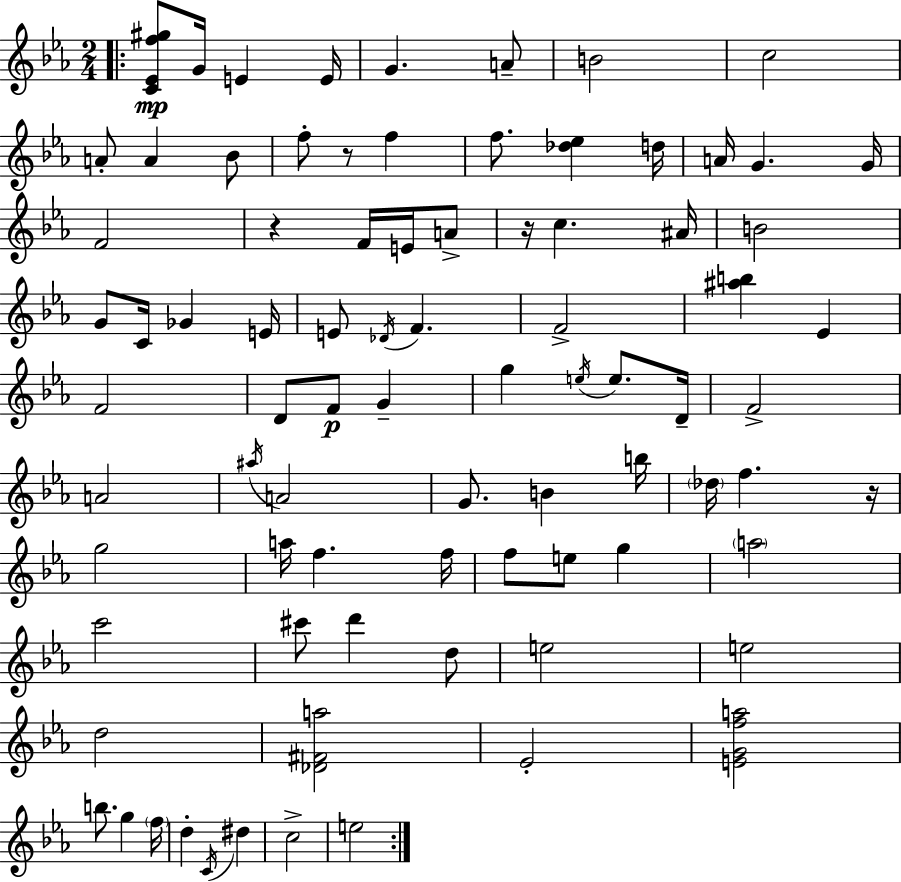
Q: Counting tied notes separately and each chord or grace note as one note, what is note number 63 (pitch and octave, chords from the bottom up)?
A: C#6